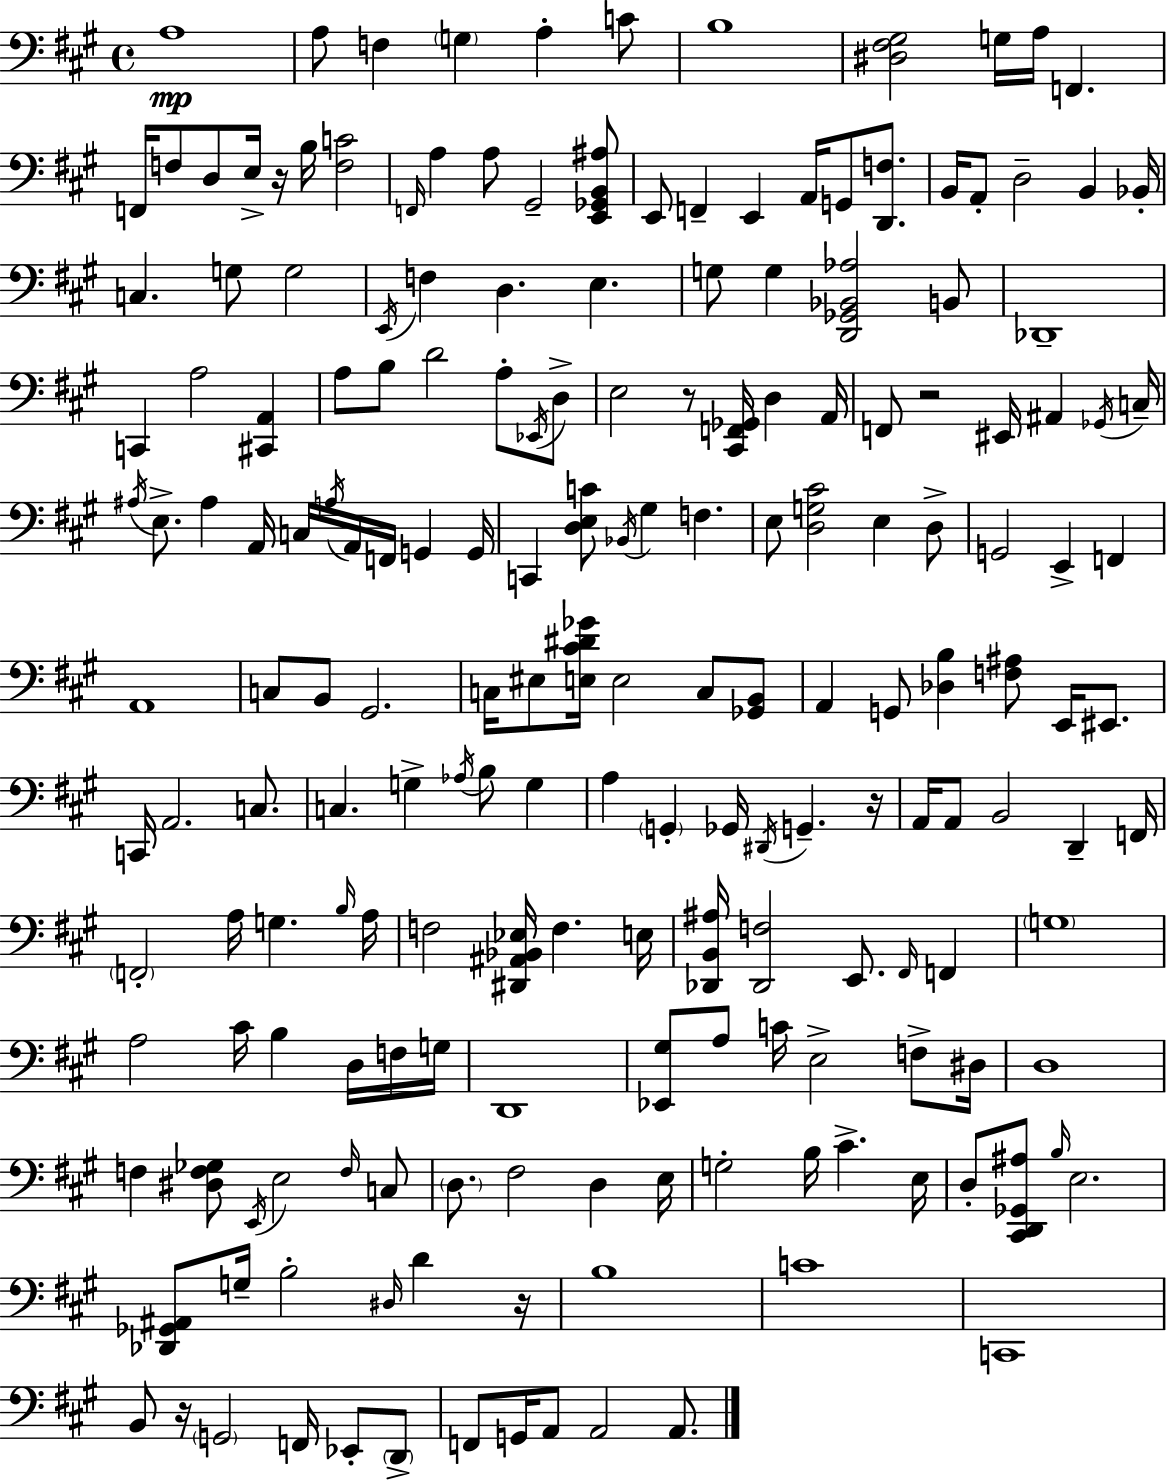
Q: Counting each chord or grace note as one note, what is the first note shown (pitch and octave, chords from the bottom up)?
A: A3